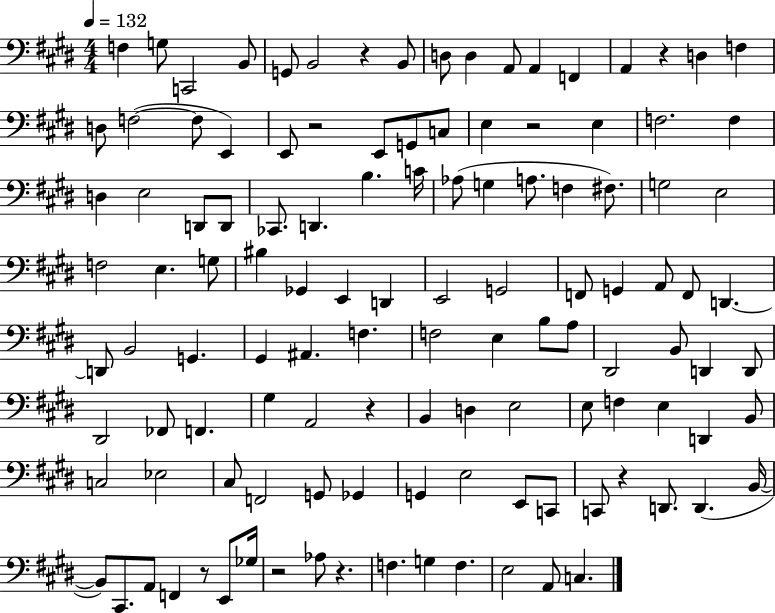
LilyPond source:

{
  \clef bass
  \numericTimeSignature
  \time 4/4
  \key e \major
  \tempo 4 = 132
  f4 g8 c,2 b,8 | g,8 b,2 r4 b,8 | d8 d4 a,8 a,4 f,4 | a,4 r4 d4 f4 | \break d8 f2~( f8 e,4) | e,8 r2 e,8 g,8 c8 | e4 r2 e4 | f2. f4 | \break d4 e2 d,8 d,8 | ces,8. d,4. b4. c'16 | aes8( g4 a8. f4 fis8.) | g2 e2 | \break f2 e4. g8 | bis4 ges,4 e,4 d,4 | e,2 g,2 | f,8 g,4 a,8 f,8 d,4.~ | \break d,8 b,2 g,4. | gis,4 ais,4. f4. | f2 e4 b8 a8 | dis,2 b,8 d,4 d,8 | \break dis,2 fes,8 f,4. | gis4 a,2 r4 | b,4 d4 e2 | e8 f4 e4 d,4 b,8 | \break c2 ees2 | cis8 f,2 g,8 ges,4 | g,4 e2 e,8 c,8 | c,8 r4 d,8. d,4.( b,16~ | \break b,8) cis,8. a,8 f,4 r8 e,8 ges16 | r2 aes8 r4. | f4. g4 f4. | e2 a,8 c4. | \break \bar "|."
}